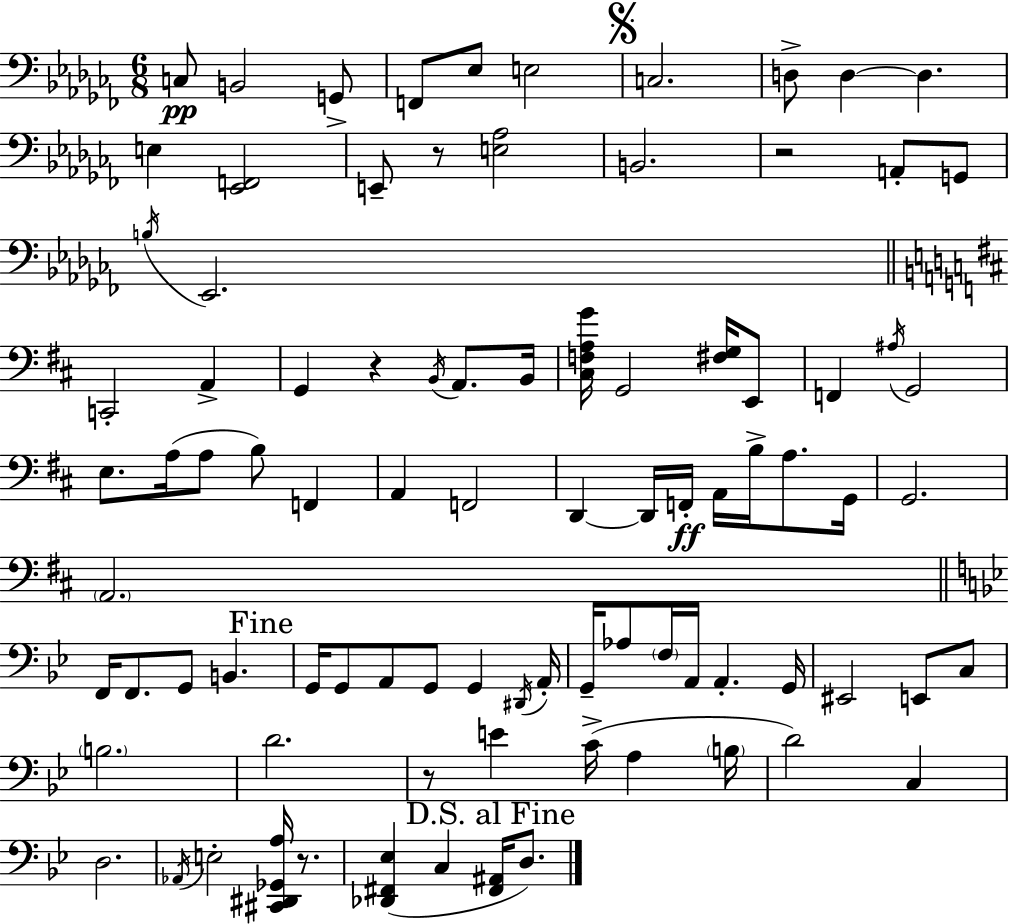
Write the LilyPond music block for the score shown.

{
  \clef bass
  \numericTimeSignature
  \time 6/8
  \key aes \minor
  c8\pp b,2 g,8-> | f,8 ees8 e2 | \mark \markup { \musicglyph "scripts.segno" } c2. | d8-> d4~ d4. | \break e4 <ees, f,>2 | e,8-- r8 <e aes>2 | b,2. | r2 a,8-. g,8 | \break \acciaccatura { b16 } ees,2. | \bar "||" \break \key b \minor c,2-. a,4-> | g,4 r4 \acciaccatura { b,16 } a,8. b,16 | <cis f a g'>16 g,2 <fis g>16 e,8 | f,4 \acciaccatura { ais16 } g,2 | \break e8. a16( a8 b8) f,4 | a,4 f,2 | d,4~ d,16 f,16-.\ff a,16 b16-> a8. g,16 | g,2. | \break \parenthesize a,2. | \bar "||" \break \key bes \major f,16 f,8. g,8 b,4. | \once \override Score.RehearsalMark.break-visibility = #begin-of-line-invisible \once \override Score.RehearsalMark.self-alignment-X = #RIGHT \mark "Fine" g,16 g,8 a,8 g,8 g,4 \acciaccatura { dis,16 } a,16-. | g,16-- aes8 \parenthesize f16 a,16 a,4.-. g,16 | eis,2 e,8 c8 | \break \parenthesize b2. | d'2. | r8 e'4 c'16->( a4 \parenthesize b16 | d'2) c4 | \break d2. | \acciaccatura { aes,16 } e2-. <cis, dis, ges, a>16 r8. | <des, fis, ees>4( c4 <fis, ais,>16 d8.) | \once \override Score.RehearsalMark.break-visibility = #begin-of-line-invisible \once \override Score.RehearsalMark.self-alignment-X = #RIGHT \mark "D.S. al Fine" \bar "|."
}